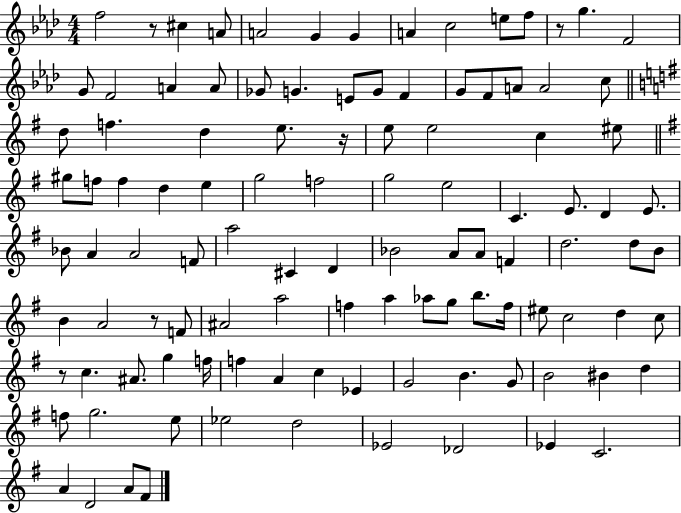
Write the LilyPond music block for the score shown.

{
  \clef treble
  \numericTimeSignature
  \time 4/4
  \key aes \major
  f''2 r8 cis''4 a'8 | a'2 g'4 g'4 | a'4 c''2 e''8 f''8 | r8 g''4. f'2 | \break g'8 f'2 a'4 a'8 | ges'8 g'4. e'8 g'8 f'4 | g'8 f'8 a'8 a'2 c''8 | \bar "||" \break \key g \major d''8 f''4. d''4 e''8. r16 | e''8 e''2 c''4 eis''8 | \bar "||" \break \key g \major gis''8 f''8 f''4 d''4 e''4 | g''2 f''2 | g''2 e''2 | c'4. e'8. d'4 e'8. | \break bes'8 a'4 a'2 f'8 | a''2 cis'4 d'4 | bes'2 a'8 a'8 f'4 | d''2. d''8 b'8 | \break b'4 a'2 r8 f'8 | ais'2 a''2 | f''4 a''4 aes''8 g''8 b''8. f''16 | eis''8 c''2 d''4 c''8 | \break r8 c''4. ais'8. g''4 f''16 | f''4 a'4 c''4 ees'4 | g'2 b'4. g'8 | b'2 bis'4 d''4 | \break f''8 g''2. e''8 | ees''2 d''2 | ees'2 des'2 | ees'4 c'2. | \break a'4 d'2 a'8 fis'8 | \bar "|."
}